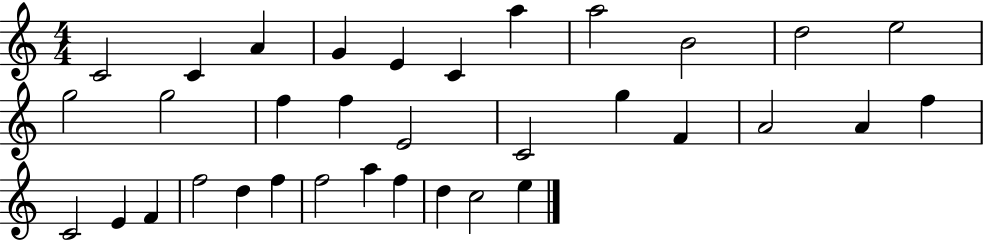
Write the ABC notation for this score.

X:1
T:
M:4/4
L:1/8
K:C
C4 C2 A2 | G2 E2 C2 a2 | a4 B4 | d4 e4 |
g4 g4 | f2 f2 E4 | C4 g2 F2 | A4 A2 f2 |
C4 E2 F2 | f4 d2 f2 | f4 a2 f2 | d2 c4 e2 |]